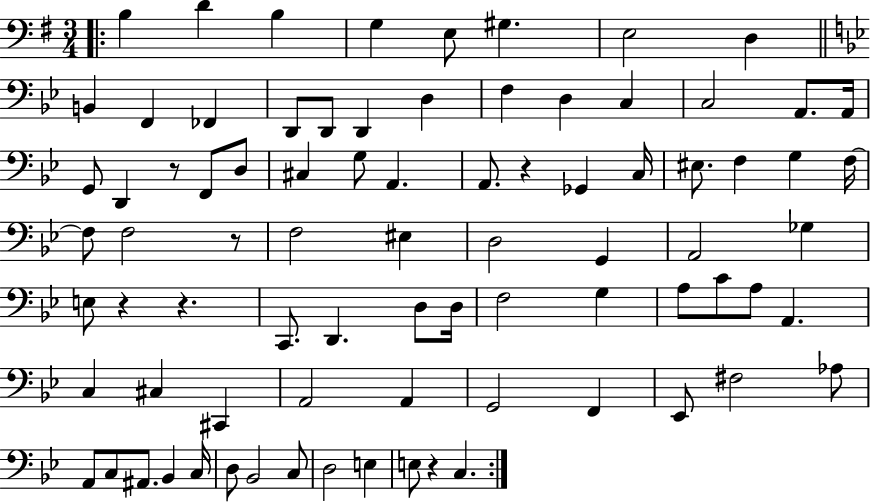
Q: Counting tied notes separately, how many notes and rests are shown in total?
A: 82